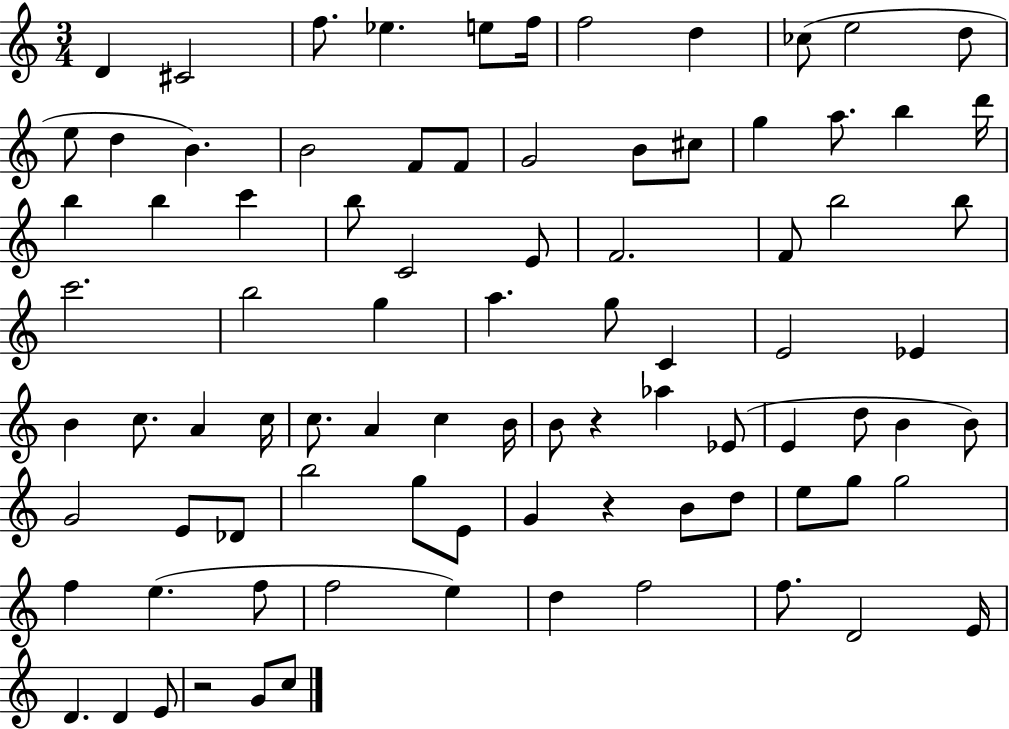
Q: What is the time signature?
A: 3/4